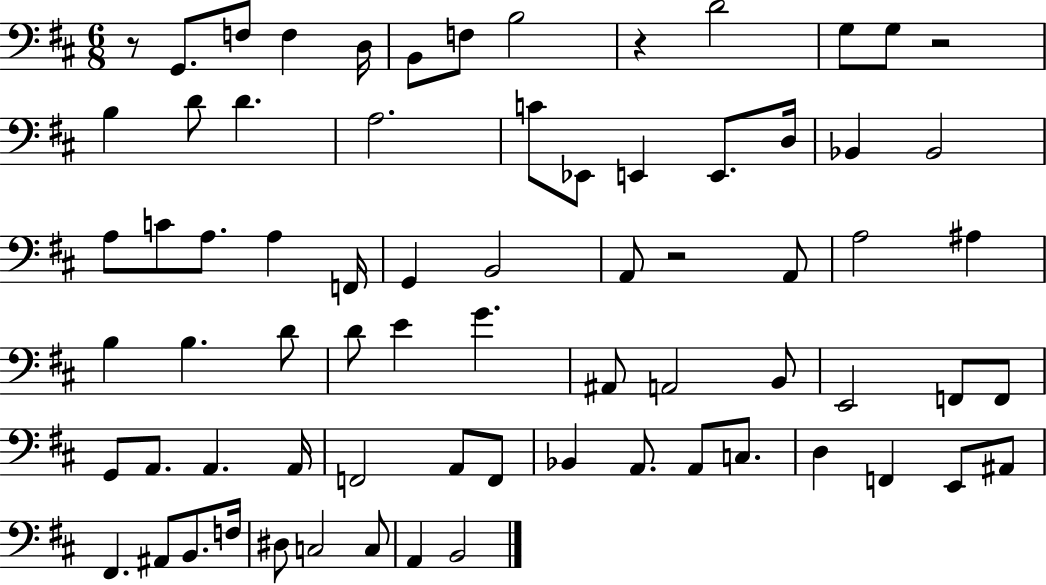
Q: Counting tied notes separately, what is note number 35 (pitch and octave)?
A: D4